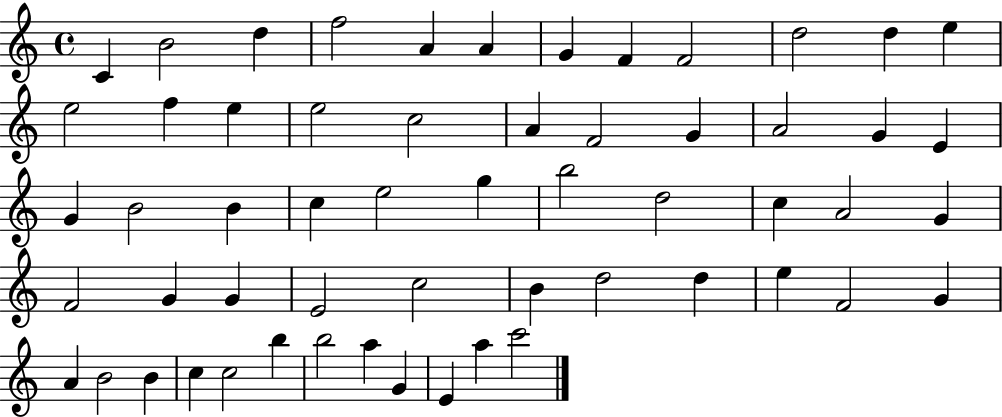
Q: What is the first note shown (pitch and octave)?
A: C4